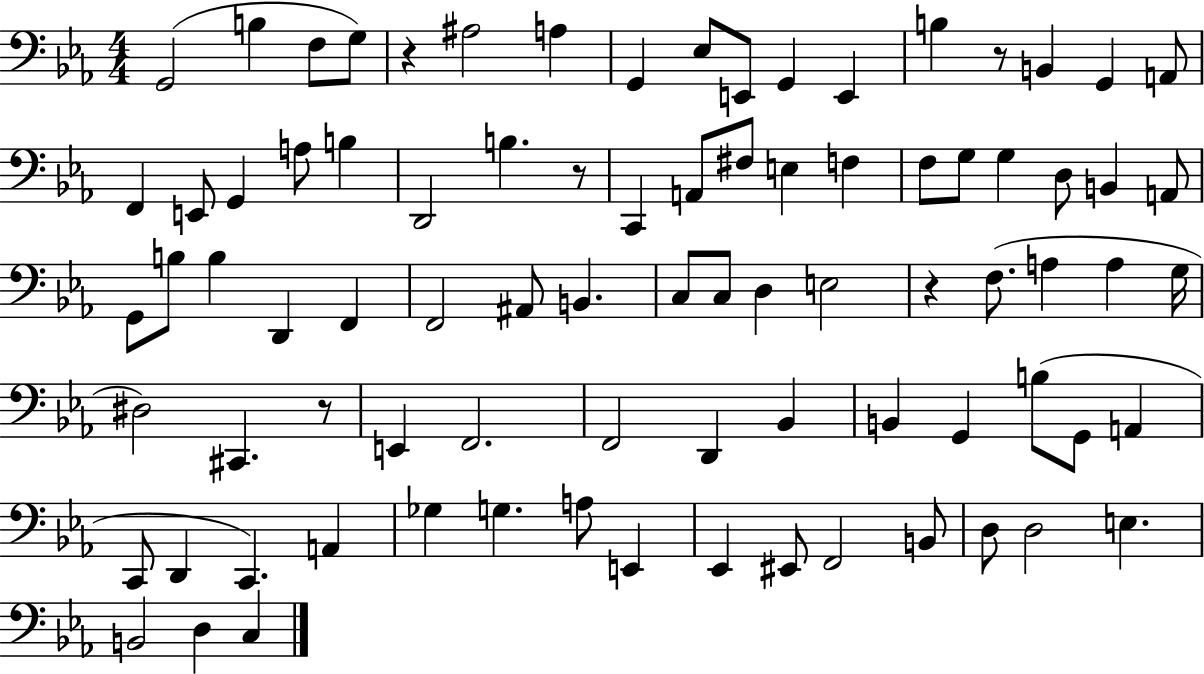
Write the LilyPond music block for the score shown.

{
  \clef bass
  \numericTimeSignature
  \time 4/4
  \key ees \major
  g,2( b4 f8 g8) | r4 ais2 a4 | g,4 ees8 e,8 g,4 e,4 | b4 r8 b,4 g,4 a,8 | \break f,4 e,8 g,4 a8 b4 | d,2 b4. r8 | c,4 a,8 fis8 e4 f4 | f8 g8 g4 d8 b,4 a,8 | \break g,8 b8 b4 d,4 f,4 | f,2 ais,8 b,4. | c8 c8 d4 e2 | r4 f8.( a4 a4 g16 | \break dis2) cis,4. r8 | e,4 f,2. | f,2 d,4 bes,4 | b,4 g,4 b8( g,8 a,4 | \break c,8 d,4 c,4.) a,4 | ges4 g4. a8 e,4 | ees,4 eis,8 f,2 b,8 | d8 d2 e4. | \break b,2 d4 c4 | \bar "|."
}